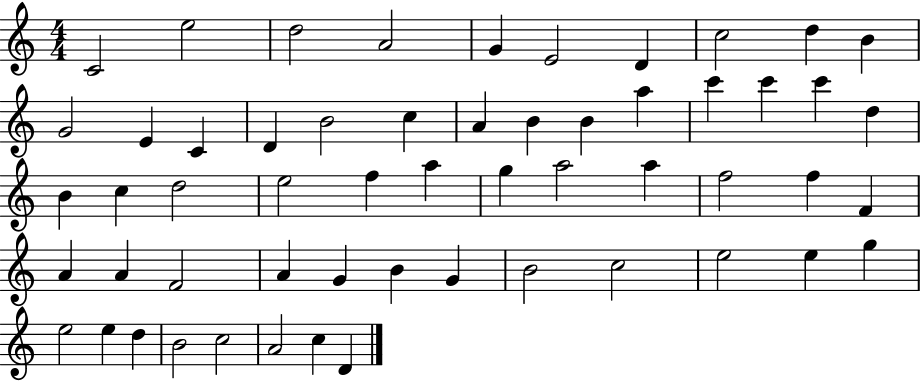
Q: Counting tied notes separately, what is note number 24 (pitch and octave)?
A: D5